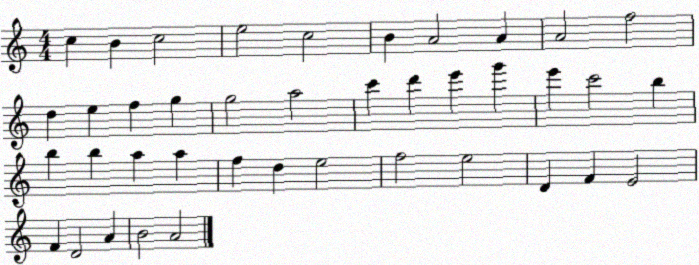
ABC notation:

X:1
T:
M:4/4
L:1/8
K:C
c2 B2 c4 | e4 c4 | B2 A4 A2 | A4 f4 |
d2 e2 f2 g2 | g4 a4 | c'2 d'2 e'2 g'2 | e'2 c'4 b2 |
b2 b2 a2 a2 | f2 d2 e4 | f4 e4 | D2 F2 E4 |
F2 D4 A2 | B4 A4 |]